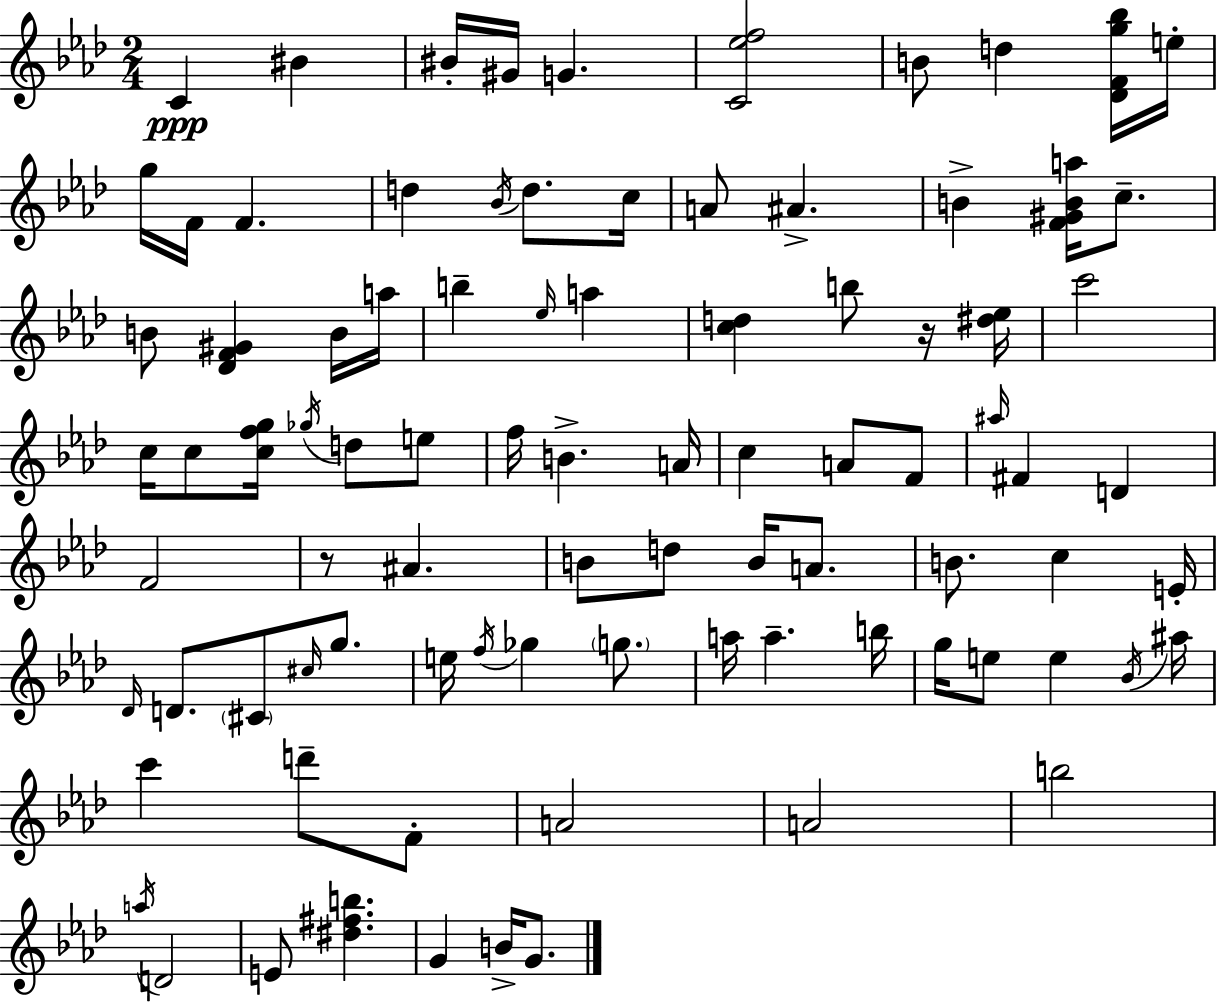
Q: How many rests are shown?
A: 2